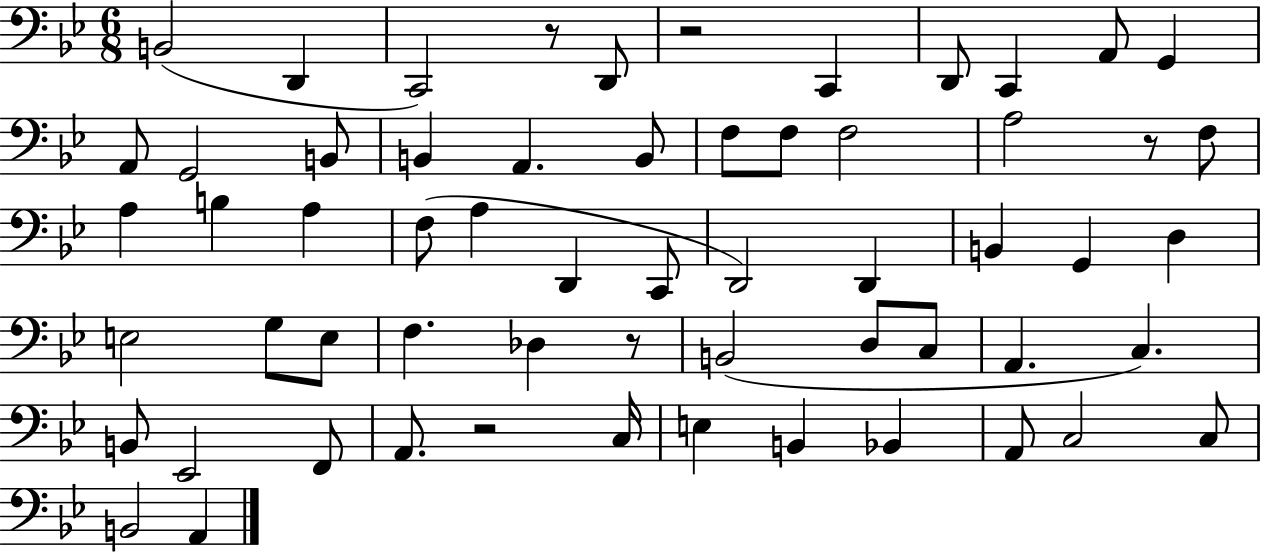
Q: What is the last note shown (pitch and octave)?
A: A2